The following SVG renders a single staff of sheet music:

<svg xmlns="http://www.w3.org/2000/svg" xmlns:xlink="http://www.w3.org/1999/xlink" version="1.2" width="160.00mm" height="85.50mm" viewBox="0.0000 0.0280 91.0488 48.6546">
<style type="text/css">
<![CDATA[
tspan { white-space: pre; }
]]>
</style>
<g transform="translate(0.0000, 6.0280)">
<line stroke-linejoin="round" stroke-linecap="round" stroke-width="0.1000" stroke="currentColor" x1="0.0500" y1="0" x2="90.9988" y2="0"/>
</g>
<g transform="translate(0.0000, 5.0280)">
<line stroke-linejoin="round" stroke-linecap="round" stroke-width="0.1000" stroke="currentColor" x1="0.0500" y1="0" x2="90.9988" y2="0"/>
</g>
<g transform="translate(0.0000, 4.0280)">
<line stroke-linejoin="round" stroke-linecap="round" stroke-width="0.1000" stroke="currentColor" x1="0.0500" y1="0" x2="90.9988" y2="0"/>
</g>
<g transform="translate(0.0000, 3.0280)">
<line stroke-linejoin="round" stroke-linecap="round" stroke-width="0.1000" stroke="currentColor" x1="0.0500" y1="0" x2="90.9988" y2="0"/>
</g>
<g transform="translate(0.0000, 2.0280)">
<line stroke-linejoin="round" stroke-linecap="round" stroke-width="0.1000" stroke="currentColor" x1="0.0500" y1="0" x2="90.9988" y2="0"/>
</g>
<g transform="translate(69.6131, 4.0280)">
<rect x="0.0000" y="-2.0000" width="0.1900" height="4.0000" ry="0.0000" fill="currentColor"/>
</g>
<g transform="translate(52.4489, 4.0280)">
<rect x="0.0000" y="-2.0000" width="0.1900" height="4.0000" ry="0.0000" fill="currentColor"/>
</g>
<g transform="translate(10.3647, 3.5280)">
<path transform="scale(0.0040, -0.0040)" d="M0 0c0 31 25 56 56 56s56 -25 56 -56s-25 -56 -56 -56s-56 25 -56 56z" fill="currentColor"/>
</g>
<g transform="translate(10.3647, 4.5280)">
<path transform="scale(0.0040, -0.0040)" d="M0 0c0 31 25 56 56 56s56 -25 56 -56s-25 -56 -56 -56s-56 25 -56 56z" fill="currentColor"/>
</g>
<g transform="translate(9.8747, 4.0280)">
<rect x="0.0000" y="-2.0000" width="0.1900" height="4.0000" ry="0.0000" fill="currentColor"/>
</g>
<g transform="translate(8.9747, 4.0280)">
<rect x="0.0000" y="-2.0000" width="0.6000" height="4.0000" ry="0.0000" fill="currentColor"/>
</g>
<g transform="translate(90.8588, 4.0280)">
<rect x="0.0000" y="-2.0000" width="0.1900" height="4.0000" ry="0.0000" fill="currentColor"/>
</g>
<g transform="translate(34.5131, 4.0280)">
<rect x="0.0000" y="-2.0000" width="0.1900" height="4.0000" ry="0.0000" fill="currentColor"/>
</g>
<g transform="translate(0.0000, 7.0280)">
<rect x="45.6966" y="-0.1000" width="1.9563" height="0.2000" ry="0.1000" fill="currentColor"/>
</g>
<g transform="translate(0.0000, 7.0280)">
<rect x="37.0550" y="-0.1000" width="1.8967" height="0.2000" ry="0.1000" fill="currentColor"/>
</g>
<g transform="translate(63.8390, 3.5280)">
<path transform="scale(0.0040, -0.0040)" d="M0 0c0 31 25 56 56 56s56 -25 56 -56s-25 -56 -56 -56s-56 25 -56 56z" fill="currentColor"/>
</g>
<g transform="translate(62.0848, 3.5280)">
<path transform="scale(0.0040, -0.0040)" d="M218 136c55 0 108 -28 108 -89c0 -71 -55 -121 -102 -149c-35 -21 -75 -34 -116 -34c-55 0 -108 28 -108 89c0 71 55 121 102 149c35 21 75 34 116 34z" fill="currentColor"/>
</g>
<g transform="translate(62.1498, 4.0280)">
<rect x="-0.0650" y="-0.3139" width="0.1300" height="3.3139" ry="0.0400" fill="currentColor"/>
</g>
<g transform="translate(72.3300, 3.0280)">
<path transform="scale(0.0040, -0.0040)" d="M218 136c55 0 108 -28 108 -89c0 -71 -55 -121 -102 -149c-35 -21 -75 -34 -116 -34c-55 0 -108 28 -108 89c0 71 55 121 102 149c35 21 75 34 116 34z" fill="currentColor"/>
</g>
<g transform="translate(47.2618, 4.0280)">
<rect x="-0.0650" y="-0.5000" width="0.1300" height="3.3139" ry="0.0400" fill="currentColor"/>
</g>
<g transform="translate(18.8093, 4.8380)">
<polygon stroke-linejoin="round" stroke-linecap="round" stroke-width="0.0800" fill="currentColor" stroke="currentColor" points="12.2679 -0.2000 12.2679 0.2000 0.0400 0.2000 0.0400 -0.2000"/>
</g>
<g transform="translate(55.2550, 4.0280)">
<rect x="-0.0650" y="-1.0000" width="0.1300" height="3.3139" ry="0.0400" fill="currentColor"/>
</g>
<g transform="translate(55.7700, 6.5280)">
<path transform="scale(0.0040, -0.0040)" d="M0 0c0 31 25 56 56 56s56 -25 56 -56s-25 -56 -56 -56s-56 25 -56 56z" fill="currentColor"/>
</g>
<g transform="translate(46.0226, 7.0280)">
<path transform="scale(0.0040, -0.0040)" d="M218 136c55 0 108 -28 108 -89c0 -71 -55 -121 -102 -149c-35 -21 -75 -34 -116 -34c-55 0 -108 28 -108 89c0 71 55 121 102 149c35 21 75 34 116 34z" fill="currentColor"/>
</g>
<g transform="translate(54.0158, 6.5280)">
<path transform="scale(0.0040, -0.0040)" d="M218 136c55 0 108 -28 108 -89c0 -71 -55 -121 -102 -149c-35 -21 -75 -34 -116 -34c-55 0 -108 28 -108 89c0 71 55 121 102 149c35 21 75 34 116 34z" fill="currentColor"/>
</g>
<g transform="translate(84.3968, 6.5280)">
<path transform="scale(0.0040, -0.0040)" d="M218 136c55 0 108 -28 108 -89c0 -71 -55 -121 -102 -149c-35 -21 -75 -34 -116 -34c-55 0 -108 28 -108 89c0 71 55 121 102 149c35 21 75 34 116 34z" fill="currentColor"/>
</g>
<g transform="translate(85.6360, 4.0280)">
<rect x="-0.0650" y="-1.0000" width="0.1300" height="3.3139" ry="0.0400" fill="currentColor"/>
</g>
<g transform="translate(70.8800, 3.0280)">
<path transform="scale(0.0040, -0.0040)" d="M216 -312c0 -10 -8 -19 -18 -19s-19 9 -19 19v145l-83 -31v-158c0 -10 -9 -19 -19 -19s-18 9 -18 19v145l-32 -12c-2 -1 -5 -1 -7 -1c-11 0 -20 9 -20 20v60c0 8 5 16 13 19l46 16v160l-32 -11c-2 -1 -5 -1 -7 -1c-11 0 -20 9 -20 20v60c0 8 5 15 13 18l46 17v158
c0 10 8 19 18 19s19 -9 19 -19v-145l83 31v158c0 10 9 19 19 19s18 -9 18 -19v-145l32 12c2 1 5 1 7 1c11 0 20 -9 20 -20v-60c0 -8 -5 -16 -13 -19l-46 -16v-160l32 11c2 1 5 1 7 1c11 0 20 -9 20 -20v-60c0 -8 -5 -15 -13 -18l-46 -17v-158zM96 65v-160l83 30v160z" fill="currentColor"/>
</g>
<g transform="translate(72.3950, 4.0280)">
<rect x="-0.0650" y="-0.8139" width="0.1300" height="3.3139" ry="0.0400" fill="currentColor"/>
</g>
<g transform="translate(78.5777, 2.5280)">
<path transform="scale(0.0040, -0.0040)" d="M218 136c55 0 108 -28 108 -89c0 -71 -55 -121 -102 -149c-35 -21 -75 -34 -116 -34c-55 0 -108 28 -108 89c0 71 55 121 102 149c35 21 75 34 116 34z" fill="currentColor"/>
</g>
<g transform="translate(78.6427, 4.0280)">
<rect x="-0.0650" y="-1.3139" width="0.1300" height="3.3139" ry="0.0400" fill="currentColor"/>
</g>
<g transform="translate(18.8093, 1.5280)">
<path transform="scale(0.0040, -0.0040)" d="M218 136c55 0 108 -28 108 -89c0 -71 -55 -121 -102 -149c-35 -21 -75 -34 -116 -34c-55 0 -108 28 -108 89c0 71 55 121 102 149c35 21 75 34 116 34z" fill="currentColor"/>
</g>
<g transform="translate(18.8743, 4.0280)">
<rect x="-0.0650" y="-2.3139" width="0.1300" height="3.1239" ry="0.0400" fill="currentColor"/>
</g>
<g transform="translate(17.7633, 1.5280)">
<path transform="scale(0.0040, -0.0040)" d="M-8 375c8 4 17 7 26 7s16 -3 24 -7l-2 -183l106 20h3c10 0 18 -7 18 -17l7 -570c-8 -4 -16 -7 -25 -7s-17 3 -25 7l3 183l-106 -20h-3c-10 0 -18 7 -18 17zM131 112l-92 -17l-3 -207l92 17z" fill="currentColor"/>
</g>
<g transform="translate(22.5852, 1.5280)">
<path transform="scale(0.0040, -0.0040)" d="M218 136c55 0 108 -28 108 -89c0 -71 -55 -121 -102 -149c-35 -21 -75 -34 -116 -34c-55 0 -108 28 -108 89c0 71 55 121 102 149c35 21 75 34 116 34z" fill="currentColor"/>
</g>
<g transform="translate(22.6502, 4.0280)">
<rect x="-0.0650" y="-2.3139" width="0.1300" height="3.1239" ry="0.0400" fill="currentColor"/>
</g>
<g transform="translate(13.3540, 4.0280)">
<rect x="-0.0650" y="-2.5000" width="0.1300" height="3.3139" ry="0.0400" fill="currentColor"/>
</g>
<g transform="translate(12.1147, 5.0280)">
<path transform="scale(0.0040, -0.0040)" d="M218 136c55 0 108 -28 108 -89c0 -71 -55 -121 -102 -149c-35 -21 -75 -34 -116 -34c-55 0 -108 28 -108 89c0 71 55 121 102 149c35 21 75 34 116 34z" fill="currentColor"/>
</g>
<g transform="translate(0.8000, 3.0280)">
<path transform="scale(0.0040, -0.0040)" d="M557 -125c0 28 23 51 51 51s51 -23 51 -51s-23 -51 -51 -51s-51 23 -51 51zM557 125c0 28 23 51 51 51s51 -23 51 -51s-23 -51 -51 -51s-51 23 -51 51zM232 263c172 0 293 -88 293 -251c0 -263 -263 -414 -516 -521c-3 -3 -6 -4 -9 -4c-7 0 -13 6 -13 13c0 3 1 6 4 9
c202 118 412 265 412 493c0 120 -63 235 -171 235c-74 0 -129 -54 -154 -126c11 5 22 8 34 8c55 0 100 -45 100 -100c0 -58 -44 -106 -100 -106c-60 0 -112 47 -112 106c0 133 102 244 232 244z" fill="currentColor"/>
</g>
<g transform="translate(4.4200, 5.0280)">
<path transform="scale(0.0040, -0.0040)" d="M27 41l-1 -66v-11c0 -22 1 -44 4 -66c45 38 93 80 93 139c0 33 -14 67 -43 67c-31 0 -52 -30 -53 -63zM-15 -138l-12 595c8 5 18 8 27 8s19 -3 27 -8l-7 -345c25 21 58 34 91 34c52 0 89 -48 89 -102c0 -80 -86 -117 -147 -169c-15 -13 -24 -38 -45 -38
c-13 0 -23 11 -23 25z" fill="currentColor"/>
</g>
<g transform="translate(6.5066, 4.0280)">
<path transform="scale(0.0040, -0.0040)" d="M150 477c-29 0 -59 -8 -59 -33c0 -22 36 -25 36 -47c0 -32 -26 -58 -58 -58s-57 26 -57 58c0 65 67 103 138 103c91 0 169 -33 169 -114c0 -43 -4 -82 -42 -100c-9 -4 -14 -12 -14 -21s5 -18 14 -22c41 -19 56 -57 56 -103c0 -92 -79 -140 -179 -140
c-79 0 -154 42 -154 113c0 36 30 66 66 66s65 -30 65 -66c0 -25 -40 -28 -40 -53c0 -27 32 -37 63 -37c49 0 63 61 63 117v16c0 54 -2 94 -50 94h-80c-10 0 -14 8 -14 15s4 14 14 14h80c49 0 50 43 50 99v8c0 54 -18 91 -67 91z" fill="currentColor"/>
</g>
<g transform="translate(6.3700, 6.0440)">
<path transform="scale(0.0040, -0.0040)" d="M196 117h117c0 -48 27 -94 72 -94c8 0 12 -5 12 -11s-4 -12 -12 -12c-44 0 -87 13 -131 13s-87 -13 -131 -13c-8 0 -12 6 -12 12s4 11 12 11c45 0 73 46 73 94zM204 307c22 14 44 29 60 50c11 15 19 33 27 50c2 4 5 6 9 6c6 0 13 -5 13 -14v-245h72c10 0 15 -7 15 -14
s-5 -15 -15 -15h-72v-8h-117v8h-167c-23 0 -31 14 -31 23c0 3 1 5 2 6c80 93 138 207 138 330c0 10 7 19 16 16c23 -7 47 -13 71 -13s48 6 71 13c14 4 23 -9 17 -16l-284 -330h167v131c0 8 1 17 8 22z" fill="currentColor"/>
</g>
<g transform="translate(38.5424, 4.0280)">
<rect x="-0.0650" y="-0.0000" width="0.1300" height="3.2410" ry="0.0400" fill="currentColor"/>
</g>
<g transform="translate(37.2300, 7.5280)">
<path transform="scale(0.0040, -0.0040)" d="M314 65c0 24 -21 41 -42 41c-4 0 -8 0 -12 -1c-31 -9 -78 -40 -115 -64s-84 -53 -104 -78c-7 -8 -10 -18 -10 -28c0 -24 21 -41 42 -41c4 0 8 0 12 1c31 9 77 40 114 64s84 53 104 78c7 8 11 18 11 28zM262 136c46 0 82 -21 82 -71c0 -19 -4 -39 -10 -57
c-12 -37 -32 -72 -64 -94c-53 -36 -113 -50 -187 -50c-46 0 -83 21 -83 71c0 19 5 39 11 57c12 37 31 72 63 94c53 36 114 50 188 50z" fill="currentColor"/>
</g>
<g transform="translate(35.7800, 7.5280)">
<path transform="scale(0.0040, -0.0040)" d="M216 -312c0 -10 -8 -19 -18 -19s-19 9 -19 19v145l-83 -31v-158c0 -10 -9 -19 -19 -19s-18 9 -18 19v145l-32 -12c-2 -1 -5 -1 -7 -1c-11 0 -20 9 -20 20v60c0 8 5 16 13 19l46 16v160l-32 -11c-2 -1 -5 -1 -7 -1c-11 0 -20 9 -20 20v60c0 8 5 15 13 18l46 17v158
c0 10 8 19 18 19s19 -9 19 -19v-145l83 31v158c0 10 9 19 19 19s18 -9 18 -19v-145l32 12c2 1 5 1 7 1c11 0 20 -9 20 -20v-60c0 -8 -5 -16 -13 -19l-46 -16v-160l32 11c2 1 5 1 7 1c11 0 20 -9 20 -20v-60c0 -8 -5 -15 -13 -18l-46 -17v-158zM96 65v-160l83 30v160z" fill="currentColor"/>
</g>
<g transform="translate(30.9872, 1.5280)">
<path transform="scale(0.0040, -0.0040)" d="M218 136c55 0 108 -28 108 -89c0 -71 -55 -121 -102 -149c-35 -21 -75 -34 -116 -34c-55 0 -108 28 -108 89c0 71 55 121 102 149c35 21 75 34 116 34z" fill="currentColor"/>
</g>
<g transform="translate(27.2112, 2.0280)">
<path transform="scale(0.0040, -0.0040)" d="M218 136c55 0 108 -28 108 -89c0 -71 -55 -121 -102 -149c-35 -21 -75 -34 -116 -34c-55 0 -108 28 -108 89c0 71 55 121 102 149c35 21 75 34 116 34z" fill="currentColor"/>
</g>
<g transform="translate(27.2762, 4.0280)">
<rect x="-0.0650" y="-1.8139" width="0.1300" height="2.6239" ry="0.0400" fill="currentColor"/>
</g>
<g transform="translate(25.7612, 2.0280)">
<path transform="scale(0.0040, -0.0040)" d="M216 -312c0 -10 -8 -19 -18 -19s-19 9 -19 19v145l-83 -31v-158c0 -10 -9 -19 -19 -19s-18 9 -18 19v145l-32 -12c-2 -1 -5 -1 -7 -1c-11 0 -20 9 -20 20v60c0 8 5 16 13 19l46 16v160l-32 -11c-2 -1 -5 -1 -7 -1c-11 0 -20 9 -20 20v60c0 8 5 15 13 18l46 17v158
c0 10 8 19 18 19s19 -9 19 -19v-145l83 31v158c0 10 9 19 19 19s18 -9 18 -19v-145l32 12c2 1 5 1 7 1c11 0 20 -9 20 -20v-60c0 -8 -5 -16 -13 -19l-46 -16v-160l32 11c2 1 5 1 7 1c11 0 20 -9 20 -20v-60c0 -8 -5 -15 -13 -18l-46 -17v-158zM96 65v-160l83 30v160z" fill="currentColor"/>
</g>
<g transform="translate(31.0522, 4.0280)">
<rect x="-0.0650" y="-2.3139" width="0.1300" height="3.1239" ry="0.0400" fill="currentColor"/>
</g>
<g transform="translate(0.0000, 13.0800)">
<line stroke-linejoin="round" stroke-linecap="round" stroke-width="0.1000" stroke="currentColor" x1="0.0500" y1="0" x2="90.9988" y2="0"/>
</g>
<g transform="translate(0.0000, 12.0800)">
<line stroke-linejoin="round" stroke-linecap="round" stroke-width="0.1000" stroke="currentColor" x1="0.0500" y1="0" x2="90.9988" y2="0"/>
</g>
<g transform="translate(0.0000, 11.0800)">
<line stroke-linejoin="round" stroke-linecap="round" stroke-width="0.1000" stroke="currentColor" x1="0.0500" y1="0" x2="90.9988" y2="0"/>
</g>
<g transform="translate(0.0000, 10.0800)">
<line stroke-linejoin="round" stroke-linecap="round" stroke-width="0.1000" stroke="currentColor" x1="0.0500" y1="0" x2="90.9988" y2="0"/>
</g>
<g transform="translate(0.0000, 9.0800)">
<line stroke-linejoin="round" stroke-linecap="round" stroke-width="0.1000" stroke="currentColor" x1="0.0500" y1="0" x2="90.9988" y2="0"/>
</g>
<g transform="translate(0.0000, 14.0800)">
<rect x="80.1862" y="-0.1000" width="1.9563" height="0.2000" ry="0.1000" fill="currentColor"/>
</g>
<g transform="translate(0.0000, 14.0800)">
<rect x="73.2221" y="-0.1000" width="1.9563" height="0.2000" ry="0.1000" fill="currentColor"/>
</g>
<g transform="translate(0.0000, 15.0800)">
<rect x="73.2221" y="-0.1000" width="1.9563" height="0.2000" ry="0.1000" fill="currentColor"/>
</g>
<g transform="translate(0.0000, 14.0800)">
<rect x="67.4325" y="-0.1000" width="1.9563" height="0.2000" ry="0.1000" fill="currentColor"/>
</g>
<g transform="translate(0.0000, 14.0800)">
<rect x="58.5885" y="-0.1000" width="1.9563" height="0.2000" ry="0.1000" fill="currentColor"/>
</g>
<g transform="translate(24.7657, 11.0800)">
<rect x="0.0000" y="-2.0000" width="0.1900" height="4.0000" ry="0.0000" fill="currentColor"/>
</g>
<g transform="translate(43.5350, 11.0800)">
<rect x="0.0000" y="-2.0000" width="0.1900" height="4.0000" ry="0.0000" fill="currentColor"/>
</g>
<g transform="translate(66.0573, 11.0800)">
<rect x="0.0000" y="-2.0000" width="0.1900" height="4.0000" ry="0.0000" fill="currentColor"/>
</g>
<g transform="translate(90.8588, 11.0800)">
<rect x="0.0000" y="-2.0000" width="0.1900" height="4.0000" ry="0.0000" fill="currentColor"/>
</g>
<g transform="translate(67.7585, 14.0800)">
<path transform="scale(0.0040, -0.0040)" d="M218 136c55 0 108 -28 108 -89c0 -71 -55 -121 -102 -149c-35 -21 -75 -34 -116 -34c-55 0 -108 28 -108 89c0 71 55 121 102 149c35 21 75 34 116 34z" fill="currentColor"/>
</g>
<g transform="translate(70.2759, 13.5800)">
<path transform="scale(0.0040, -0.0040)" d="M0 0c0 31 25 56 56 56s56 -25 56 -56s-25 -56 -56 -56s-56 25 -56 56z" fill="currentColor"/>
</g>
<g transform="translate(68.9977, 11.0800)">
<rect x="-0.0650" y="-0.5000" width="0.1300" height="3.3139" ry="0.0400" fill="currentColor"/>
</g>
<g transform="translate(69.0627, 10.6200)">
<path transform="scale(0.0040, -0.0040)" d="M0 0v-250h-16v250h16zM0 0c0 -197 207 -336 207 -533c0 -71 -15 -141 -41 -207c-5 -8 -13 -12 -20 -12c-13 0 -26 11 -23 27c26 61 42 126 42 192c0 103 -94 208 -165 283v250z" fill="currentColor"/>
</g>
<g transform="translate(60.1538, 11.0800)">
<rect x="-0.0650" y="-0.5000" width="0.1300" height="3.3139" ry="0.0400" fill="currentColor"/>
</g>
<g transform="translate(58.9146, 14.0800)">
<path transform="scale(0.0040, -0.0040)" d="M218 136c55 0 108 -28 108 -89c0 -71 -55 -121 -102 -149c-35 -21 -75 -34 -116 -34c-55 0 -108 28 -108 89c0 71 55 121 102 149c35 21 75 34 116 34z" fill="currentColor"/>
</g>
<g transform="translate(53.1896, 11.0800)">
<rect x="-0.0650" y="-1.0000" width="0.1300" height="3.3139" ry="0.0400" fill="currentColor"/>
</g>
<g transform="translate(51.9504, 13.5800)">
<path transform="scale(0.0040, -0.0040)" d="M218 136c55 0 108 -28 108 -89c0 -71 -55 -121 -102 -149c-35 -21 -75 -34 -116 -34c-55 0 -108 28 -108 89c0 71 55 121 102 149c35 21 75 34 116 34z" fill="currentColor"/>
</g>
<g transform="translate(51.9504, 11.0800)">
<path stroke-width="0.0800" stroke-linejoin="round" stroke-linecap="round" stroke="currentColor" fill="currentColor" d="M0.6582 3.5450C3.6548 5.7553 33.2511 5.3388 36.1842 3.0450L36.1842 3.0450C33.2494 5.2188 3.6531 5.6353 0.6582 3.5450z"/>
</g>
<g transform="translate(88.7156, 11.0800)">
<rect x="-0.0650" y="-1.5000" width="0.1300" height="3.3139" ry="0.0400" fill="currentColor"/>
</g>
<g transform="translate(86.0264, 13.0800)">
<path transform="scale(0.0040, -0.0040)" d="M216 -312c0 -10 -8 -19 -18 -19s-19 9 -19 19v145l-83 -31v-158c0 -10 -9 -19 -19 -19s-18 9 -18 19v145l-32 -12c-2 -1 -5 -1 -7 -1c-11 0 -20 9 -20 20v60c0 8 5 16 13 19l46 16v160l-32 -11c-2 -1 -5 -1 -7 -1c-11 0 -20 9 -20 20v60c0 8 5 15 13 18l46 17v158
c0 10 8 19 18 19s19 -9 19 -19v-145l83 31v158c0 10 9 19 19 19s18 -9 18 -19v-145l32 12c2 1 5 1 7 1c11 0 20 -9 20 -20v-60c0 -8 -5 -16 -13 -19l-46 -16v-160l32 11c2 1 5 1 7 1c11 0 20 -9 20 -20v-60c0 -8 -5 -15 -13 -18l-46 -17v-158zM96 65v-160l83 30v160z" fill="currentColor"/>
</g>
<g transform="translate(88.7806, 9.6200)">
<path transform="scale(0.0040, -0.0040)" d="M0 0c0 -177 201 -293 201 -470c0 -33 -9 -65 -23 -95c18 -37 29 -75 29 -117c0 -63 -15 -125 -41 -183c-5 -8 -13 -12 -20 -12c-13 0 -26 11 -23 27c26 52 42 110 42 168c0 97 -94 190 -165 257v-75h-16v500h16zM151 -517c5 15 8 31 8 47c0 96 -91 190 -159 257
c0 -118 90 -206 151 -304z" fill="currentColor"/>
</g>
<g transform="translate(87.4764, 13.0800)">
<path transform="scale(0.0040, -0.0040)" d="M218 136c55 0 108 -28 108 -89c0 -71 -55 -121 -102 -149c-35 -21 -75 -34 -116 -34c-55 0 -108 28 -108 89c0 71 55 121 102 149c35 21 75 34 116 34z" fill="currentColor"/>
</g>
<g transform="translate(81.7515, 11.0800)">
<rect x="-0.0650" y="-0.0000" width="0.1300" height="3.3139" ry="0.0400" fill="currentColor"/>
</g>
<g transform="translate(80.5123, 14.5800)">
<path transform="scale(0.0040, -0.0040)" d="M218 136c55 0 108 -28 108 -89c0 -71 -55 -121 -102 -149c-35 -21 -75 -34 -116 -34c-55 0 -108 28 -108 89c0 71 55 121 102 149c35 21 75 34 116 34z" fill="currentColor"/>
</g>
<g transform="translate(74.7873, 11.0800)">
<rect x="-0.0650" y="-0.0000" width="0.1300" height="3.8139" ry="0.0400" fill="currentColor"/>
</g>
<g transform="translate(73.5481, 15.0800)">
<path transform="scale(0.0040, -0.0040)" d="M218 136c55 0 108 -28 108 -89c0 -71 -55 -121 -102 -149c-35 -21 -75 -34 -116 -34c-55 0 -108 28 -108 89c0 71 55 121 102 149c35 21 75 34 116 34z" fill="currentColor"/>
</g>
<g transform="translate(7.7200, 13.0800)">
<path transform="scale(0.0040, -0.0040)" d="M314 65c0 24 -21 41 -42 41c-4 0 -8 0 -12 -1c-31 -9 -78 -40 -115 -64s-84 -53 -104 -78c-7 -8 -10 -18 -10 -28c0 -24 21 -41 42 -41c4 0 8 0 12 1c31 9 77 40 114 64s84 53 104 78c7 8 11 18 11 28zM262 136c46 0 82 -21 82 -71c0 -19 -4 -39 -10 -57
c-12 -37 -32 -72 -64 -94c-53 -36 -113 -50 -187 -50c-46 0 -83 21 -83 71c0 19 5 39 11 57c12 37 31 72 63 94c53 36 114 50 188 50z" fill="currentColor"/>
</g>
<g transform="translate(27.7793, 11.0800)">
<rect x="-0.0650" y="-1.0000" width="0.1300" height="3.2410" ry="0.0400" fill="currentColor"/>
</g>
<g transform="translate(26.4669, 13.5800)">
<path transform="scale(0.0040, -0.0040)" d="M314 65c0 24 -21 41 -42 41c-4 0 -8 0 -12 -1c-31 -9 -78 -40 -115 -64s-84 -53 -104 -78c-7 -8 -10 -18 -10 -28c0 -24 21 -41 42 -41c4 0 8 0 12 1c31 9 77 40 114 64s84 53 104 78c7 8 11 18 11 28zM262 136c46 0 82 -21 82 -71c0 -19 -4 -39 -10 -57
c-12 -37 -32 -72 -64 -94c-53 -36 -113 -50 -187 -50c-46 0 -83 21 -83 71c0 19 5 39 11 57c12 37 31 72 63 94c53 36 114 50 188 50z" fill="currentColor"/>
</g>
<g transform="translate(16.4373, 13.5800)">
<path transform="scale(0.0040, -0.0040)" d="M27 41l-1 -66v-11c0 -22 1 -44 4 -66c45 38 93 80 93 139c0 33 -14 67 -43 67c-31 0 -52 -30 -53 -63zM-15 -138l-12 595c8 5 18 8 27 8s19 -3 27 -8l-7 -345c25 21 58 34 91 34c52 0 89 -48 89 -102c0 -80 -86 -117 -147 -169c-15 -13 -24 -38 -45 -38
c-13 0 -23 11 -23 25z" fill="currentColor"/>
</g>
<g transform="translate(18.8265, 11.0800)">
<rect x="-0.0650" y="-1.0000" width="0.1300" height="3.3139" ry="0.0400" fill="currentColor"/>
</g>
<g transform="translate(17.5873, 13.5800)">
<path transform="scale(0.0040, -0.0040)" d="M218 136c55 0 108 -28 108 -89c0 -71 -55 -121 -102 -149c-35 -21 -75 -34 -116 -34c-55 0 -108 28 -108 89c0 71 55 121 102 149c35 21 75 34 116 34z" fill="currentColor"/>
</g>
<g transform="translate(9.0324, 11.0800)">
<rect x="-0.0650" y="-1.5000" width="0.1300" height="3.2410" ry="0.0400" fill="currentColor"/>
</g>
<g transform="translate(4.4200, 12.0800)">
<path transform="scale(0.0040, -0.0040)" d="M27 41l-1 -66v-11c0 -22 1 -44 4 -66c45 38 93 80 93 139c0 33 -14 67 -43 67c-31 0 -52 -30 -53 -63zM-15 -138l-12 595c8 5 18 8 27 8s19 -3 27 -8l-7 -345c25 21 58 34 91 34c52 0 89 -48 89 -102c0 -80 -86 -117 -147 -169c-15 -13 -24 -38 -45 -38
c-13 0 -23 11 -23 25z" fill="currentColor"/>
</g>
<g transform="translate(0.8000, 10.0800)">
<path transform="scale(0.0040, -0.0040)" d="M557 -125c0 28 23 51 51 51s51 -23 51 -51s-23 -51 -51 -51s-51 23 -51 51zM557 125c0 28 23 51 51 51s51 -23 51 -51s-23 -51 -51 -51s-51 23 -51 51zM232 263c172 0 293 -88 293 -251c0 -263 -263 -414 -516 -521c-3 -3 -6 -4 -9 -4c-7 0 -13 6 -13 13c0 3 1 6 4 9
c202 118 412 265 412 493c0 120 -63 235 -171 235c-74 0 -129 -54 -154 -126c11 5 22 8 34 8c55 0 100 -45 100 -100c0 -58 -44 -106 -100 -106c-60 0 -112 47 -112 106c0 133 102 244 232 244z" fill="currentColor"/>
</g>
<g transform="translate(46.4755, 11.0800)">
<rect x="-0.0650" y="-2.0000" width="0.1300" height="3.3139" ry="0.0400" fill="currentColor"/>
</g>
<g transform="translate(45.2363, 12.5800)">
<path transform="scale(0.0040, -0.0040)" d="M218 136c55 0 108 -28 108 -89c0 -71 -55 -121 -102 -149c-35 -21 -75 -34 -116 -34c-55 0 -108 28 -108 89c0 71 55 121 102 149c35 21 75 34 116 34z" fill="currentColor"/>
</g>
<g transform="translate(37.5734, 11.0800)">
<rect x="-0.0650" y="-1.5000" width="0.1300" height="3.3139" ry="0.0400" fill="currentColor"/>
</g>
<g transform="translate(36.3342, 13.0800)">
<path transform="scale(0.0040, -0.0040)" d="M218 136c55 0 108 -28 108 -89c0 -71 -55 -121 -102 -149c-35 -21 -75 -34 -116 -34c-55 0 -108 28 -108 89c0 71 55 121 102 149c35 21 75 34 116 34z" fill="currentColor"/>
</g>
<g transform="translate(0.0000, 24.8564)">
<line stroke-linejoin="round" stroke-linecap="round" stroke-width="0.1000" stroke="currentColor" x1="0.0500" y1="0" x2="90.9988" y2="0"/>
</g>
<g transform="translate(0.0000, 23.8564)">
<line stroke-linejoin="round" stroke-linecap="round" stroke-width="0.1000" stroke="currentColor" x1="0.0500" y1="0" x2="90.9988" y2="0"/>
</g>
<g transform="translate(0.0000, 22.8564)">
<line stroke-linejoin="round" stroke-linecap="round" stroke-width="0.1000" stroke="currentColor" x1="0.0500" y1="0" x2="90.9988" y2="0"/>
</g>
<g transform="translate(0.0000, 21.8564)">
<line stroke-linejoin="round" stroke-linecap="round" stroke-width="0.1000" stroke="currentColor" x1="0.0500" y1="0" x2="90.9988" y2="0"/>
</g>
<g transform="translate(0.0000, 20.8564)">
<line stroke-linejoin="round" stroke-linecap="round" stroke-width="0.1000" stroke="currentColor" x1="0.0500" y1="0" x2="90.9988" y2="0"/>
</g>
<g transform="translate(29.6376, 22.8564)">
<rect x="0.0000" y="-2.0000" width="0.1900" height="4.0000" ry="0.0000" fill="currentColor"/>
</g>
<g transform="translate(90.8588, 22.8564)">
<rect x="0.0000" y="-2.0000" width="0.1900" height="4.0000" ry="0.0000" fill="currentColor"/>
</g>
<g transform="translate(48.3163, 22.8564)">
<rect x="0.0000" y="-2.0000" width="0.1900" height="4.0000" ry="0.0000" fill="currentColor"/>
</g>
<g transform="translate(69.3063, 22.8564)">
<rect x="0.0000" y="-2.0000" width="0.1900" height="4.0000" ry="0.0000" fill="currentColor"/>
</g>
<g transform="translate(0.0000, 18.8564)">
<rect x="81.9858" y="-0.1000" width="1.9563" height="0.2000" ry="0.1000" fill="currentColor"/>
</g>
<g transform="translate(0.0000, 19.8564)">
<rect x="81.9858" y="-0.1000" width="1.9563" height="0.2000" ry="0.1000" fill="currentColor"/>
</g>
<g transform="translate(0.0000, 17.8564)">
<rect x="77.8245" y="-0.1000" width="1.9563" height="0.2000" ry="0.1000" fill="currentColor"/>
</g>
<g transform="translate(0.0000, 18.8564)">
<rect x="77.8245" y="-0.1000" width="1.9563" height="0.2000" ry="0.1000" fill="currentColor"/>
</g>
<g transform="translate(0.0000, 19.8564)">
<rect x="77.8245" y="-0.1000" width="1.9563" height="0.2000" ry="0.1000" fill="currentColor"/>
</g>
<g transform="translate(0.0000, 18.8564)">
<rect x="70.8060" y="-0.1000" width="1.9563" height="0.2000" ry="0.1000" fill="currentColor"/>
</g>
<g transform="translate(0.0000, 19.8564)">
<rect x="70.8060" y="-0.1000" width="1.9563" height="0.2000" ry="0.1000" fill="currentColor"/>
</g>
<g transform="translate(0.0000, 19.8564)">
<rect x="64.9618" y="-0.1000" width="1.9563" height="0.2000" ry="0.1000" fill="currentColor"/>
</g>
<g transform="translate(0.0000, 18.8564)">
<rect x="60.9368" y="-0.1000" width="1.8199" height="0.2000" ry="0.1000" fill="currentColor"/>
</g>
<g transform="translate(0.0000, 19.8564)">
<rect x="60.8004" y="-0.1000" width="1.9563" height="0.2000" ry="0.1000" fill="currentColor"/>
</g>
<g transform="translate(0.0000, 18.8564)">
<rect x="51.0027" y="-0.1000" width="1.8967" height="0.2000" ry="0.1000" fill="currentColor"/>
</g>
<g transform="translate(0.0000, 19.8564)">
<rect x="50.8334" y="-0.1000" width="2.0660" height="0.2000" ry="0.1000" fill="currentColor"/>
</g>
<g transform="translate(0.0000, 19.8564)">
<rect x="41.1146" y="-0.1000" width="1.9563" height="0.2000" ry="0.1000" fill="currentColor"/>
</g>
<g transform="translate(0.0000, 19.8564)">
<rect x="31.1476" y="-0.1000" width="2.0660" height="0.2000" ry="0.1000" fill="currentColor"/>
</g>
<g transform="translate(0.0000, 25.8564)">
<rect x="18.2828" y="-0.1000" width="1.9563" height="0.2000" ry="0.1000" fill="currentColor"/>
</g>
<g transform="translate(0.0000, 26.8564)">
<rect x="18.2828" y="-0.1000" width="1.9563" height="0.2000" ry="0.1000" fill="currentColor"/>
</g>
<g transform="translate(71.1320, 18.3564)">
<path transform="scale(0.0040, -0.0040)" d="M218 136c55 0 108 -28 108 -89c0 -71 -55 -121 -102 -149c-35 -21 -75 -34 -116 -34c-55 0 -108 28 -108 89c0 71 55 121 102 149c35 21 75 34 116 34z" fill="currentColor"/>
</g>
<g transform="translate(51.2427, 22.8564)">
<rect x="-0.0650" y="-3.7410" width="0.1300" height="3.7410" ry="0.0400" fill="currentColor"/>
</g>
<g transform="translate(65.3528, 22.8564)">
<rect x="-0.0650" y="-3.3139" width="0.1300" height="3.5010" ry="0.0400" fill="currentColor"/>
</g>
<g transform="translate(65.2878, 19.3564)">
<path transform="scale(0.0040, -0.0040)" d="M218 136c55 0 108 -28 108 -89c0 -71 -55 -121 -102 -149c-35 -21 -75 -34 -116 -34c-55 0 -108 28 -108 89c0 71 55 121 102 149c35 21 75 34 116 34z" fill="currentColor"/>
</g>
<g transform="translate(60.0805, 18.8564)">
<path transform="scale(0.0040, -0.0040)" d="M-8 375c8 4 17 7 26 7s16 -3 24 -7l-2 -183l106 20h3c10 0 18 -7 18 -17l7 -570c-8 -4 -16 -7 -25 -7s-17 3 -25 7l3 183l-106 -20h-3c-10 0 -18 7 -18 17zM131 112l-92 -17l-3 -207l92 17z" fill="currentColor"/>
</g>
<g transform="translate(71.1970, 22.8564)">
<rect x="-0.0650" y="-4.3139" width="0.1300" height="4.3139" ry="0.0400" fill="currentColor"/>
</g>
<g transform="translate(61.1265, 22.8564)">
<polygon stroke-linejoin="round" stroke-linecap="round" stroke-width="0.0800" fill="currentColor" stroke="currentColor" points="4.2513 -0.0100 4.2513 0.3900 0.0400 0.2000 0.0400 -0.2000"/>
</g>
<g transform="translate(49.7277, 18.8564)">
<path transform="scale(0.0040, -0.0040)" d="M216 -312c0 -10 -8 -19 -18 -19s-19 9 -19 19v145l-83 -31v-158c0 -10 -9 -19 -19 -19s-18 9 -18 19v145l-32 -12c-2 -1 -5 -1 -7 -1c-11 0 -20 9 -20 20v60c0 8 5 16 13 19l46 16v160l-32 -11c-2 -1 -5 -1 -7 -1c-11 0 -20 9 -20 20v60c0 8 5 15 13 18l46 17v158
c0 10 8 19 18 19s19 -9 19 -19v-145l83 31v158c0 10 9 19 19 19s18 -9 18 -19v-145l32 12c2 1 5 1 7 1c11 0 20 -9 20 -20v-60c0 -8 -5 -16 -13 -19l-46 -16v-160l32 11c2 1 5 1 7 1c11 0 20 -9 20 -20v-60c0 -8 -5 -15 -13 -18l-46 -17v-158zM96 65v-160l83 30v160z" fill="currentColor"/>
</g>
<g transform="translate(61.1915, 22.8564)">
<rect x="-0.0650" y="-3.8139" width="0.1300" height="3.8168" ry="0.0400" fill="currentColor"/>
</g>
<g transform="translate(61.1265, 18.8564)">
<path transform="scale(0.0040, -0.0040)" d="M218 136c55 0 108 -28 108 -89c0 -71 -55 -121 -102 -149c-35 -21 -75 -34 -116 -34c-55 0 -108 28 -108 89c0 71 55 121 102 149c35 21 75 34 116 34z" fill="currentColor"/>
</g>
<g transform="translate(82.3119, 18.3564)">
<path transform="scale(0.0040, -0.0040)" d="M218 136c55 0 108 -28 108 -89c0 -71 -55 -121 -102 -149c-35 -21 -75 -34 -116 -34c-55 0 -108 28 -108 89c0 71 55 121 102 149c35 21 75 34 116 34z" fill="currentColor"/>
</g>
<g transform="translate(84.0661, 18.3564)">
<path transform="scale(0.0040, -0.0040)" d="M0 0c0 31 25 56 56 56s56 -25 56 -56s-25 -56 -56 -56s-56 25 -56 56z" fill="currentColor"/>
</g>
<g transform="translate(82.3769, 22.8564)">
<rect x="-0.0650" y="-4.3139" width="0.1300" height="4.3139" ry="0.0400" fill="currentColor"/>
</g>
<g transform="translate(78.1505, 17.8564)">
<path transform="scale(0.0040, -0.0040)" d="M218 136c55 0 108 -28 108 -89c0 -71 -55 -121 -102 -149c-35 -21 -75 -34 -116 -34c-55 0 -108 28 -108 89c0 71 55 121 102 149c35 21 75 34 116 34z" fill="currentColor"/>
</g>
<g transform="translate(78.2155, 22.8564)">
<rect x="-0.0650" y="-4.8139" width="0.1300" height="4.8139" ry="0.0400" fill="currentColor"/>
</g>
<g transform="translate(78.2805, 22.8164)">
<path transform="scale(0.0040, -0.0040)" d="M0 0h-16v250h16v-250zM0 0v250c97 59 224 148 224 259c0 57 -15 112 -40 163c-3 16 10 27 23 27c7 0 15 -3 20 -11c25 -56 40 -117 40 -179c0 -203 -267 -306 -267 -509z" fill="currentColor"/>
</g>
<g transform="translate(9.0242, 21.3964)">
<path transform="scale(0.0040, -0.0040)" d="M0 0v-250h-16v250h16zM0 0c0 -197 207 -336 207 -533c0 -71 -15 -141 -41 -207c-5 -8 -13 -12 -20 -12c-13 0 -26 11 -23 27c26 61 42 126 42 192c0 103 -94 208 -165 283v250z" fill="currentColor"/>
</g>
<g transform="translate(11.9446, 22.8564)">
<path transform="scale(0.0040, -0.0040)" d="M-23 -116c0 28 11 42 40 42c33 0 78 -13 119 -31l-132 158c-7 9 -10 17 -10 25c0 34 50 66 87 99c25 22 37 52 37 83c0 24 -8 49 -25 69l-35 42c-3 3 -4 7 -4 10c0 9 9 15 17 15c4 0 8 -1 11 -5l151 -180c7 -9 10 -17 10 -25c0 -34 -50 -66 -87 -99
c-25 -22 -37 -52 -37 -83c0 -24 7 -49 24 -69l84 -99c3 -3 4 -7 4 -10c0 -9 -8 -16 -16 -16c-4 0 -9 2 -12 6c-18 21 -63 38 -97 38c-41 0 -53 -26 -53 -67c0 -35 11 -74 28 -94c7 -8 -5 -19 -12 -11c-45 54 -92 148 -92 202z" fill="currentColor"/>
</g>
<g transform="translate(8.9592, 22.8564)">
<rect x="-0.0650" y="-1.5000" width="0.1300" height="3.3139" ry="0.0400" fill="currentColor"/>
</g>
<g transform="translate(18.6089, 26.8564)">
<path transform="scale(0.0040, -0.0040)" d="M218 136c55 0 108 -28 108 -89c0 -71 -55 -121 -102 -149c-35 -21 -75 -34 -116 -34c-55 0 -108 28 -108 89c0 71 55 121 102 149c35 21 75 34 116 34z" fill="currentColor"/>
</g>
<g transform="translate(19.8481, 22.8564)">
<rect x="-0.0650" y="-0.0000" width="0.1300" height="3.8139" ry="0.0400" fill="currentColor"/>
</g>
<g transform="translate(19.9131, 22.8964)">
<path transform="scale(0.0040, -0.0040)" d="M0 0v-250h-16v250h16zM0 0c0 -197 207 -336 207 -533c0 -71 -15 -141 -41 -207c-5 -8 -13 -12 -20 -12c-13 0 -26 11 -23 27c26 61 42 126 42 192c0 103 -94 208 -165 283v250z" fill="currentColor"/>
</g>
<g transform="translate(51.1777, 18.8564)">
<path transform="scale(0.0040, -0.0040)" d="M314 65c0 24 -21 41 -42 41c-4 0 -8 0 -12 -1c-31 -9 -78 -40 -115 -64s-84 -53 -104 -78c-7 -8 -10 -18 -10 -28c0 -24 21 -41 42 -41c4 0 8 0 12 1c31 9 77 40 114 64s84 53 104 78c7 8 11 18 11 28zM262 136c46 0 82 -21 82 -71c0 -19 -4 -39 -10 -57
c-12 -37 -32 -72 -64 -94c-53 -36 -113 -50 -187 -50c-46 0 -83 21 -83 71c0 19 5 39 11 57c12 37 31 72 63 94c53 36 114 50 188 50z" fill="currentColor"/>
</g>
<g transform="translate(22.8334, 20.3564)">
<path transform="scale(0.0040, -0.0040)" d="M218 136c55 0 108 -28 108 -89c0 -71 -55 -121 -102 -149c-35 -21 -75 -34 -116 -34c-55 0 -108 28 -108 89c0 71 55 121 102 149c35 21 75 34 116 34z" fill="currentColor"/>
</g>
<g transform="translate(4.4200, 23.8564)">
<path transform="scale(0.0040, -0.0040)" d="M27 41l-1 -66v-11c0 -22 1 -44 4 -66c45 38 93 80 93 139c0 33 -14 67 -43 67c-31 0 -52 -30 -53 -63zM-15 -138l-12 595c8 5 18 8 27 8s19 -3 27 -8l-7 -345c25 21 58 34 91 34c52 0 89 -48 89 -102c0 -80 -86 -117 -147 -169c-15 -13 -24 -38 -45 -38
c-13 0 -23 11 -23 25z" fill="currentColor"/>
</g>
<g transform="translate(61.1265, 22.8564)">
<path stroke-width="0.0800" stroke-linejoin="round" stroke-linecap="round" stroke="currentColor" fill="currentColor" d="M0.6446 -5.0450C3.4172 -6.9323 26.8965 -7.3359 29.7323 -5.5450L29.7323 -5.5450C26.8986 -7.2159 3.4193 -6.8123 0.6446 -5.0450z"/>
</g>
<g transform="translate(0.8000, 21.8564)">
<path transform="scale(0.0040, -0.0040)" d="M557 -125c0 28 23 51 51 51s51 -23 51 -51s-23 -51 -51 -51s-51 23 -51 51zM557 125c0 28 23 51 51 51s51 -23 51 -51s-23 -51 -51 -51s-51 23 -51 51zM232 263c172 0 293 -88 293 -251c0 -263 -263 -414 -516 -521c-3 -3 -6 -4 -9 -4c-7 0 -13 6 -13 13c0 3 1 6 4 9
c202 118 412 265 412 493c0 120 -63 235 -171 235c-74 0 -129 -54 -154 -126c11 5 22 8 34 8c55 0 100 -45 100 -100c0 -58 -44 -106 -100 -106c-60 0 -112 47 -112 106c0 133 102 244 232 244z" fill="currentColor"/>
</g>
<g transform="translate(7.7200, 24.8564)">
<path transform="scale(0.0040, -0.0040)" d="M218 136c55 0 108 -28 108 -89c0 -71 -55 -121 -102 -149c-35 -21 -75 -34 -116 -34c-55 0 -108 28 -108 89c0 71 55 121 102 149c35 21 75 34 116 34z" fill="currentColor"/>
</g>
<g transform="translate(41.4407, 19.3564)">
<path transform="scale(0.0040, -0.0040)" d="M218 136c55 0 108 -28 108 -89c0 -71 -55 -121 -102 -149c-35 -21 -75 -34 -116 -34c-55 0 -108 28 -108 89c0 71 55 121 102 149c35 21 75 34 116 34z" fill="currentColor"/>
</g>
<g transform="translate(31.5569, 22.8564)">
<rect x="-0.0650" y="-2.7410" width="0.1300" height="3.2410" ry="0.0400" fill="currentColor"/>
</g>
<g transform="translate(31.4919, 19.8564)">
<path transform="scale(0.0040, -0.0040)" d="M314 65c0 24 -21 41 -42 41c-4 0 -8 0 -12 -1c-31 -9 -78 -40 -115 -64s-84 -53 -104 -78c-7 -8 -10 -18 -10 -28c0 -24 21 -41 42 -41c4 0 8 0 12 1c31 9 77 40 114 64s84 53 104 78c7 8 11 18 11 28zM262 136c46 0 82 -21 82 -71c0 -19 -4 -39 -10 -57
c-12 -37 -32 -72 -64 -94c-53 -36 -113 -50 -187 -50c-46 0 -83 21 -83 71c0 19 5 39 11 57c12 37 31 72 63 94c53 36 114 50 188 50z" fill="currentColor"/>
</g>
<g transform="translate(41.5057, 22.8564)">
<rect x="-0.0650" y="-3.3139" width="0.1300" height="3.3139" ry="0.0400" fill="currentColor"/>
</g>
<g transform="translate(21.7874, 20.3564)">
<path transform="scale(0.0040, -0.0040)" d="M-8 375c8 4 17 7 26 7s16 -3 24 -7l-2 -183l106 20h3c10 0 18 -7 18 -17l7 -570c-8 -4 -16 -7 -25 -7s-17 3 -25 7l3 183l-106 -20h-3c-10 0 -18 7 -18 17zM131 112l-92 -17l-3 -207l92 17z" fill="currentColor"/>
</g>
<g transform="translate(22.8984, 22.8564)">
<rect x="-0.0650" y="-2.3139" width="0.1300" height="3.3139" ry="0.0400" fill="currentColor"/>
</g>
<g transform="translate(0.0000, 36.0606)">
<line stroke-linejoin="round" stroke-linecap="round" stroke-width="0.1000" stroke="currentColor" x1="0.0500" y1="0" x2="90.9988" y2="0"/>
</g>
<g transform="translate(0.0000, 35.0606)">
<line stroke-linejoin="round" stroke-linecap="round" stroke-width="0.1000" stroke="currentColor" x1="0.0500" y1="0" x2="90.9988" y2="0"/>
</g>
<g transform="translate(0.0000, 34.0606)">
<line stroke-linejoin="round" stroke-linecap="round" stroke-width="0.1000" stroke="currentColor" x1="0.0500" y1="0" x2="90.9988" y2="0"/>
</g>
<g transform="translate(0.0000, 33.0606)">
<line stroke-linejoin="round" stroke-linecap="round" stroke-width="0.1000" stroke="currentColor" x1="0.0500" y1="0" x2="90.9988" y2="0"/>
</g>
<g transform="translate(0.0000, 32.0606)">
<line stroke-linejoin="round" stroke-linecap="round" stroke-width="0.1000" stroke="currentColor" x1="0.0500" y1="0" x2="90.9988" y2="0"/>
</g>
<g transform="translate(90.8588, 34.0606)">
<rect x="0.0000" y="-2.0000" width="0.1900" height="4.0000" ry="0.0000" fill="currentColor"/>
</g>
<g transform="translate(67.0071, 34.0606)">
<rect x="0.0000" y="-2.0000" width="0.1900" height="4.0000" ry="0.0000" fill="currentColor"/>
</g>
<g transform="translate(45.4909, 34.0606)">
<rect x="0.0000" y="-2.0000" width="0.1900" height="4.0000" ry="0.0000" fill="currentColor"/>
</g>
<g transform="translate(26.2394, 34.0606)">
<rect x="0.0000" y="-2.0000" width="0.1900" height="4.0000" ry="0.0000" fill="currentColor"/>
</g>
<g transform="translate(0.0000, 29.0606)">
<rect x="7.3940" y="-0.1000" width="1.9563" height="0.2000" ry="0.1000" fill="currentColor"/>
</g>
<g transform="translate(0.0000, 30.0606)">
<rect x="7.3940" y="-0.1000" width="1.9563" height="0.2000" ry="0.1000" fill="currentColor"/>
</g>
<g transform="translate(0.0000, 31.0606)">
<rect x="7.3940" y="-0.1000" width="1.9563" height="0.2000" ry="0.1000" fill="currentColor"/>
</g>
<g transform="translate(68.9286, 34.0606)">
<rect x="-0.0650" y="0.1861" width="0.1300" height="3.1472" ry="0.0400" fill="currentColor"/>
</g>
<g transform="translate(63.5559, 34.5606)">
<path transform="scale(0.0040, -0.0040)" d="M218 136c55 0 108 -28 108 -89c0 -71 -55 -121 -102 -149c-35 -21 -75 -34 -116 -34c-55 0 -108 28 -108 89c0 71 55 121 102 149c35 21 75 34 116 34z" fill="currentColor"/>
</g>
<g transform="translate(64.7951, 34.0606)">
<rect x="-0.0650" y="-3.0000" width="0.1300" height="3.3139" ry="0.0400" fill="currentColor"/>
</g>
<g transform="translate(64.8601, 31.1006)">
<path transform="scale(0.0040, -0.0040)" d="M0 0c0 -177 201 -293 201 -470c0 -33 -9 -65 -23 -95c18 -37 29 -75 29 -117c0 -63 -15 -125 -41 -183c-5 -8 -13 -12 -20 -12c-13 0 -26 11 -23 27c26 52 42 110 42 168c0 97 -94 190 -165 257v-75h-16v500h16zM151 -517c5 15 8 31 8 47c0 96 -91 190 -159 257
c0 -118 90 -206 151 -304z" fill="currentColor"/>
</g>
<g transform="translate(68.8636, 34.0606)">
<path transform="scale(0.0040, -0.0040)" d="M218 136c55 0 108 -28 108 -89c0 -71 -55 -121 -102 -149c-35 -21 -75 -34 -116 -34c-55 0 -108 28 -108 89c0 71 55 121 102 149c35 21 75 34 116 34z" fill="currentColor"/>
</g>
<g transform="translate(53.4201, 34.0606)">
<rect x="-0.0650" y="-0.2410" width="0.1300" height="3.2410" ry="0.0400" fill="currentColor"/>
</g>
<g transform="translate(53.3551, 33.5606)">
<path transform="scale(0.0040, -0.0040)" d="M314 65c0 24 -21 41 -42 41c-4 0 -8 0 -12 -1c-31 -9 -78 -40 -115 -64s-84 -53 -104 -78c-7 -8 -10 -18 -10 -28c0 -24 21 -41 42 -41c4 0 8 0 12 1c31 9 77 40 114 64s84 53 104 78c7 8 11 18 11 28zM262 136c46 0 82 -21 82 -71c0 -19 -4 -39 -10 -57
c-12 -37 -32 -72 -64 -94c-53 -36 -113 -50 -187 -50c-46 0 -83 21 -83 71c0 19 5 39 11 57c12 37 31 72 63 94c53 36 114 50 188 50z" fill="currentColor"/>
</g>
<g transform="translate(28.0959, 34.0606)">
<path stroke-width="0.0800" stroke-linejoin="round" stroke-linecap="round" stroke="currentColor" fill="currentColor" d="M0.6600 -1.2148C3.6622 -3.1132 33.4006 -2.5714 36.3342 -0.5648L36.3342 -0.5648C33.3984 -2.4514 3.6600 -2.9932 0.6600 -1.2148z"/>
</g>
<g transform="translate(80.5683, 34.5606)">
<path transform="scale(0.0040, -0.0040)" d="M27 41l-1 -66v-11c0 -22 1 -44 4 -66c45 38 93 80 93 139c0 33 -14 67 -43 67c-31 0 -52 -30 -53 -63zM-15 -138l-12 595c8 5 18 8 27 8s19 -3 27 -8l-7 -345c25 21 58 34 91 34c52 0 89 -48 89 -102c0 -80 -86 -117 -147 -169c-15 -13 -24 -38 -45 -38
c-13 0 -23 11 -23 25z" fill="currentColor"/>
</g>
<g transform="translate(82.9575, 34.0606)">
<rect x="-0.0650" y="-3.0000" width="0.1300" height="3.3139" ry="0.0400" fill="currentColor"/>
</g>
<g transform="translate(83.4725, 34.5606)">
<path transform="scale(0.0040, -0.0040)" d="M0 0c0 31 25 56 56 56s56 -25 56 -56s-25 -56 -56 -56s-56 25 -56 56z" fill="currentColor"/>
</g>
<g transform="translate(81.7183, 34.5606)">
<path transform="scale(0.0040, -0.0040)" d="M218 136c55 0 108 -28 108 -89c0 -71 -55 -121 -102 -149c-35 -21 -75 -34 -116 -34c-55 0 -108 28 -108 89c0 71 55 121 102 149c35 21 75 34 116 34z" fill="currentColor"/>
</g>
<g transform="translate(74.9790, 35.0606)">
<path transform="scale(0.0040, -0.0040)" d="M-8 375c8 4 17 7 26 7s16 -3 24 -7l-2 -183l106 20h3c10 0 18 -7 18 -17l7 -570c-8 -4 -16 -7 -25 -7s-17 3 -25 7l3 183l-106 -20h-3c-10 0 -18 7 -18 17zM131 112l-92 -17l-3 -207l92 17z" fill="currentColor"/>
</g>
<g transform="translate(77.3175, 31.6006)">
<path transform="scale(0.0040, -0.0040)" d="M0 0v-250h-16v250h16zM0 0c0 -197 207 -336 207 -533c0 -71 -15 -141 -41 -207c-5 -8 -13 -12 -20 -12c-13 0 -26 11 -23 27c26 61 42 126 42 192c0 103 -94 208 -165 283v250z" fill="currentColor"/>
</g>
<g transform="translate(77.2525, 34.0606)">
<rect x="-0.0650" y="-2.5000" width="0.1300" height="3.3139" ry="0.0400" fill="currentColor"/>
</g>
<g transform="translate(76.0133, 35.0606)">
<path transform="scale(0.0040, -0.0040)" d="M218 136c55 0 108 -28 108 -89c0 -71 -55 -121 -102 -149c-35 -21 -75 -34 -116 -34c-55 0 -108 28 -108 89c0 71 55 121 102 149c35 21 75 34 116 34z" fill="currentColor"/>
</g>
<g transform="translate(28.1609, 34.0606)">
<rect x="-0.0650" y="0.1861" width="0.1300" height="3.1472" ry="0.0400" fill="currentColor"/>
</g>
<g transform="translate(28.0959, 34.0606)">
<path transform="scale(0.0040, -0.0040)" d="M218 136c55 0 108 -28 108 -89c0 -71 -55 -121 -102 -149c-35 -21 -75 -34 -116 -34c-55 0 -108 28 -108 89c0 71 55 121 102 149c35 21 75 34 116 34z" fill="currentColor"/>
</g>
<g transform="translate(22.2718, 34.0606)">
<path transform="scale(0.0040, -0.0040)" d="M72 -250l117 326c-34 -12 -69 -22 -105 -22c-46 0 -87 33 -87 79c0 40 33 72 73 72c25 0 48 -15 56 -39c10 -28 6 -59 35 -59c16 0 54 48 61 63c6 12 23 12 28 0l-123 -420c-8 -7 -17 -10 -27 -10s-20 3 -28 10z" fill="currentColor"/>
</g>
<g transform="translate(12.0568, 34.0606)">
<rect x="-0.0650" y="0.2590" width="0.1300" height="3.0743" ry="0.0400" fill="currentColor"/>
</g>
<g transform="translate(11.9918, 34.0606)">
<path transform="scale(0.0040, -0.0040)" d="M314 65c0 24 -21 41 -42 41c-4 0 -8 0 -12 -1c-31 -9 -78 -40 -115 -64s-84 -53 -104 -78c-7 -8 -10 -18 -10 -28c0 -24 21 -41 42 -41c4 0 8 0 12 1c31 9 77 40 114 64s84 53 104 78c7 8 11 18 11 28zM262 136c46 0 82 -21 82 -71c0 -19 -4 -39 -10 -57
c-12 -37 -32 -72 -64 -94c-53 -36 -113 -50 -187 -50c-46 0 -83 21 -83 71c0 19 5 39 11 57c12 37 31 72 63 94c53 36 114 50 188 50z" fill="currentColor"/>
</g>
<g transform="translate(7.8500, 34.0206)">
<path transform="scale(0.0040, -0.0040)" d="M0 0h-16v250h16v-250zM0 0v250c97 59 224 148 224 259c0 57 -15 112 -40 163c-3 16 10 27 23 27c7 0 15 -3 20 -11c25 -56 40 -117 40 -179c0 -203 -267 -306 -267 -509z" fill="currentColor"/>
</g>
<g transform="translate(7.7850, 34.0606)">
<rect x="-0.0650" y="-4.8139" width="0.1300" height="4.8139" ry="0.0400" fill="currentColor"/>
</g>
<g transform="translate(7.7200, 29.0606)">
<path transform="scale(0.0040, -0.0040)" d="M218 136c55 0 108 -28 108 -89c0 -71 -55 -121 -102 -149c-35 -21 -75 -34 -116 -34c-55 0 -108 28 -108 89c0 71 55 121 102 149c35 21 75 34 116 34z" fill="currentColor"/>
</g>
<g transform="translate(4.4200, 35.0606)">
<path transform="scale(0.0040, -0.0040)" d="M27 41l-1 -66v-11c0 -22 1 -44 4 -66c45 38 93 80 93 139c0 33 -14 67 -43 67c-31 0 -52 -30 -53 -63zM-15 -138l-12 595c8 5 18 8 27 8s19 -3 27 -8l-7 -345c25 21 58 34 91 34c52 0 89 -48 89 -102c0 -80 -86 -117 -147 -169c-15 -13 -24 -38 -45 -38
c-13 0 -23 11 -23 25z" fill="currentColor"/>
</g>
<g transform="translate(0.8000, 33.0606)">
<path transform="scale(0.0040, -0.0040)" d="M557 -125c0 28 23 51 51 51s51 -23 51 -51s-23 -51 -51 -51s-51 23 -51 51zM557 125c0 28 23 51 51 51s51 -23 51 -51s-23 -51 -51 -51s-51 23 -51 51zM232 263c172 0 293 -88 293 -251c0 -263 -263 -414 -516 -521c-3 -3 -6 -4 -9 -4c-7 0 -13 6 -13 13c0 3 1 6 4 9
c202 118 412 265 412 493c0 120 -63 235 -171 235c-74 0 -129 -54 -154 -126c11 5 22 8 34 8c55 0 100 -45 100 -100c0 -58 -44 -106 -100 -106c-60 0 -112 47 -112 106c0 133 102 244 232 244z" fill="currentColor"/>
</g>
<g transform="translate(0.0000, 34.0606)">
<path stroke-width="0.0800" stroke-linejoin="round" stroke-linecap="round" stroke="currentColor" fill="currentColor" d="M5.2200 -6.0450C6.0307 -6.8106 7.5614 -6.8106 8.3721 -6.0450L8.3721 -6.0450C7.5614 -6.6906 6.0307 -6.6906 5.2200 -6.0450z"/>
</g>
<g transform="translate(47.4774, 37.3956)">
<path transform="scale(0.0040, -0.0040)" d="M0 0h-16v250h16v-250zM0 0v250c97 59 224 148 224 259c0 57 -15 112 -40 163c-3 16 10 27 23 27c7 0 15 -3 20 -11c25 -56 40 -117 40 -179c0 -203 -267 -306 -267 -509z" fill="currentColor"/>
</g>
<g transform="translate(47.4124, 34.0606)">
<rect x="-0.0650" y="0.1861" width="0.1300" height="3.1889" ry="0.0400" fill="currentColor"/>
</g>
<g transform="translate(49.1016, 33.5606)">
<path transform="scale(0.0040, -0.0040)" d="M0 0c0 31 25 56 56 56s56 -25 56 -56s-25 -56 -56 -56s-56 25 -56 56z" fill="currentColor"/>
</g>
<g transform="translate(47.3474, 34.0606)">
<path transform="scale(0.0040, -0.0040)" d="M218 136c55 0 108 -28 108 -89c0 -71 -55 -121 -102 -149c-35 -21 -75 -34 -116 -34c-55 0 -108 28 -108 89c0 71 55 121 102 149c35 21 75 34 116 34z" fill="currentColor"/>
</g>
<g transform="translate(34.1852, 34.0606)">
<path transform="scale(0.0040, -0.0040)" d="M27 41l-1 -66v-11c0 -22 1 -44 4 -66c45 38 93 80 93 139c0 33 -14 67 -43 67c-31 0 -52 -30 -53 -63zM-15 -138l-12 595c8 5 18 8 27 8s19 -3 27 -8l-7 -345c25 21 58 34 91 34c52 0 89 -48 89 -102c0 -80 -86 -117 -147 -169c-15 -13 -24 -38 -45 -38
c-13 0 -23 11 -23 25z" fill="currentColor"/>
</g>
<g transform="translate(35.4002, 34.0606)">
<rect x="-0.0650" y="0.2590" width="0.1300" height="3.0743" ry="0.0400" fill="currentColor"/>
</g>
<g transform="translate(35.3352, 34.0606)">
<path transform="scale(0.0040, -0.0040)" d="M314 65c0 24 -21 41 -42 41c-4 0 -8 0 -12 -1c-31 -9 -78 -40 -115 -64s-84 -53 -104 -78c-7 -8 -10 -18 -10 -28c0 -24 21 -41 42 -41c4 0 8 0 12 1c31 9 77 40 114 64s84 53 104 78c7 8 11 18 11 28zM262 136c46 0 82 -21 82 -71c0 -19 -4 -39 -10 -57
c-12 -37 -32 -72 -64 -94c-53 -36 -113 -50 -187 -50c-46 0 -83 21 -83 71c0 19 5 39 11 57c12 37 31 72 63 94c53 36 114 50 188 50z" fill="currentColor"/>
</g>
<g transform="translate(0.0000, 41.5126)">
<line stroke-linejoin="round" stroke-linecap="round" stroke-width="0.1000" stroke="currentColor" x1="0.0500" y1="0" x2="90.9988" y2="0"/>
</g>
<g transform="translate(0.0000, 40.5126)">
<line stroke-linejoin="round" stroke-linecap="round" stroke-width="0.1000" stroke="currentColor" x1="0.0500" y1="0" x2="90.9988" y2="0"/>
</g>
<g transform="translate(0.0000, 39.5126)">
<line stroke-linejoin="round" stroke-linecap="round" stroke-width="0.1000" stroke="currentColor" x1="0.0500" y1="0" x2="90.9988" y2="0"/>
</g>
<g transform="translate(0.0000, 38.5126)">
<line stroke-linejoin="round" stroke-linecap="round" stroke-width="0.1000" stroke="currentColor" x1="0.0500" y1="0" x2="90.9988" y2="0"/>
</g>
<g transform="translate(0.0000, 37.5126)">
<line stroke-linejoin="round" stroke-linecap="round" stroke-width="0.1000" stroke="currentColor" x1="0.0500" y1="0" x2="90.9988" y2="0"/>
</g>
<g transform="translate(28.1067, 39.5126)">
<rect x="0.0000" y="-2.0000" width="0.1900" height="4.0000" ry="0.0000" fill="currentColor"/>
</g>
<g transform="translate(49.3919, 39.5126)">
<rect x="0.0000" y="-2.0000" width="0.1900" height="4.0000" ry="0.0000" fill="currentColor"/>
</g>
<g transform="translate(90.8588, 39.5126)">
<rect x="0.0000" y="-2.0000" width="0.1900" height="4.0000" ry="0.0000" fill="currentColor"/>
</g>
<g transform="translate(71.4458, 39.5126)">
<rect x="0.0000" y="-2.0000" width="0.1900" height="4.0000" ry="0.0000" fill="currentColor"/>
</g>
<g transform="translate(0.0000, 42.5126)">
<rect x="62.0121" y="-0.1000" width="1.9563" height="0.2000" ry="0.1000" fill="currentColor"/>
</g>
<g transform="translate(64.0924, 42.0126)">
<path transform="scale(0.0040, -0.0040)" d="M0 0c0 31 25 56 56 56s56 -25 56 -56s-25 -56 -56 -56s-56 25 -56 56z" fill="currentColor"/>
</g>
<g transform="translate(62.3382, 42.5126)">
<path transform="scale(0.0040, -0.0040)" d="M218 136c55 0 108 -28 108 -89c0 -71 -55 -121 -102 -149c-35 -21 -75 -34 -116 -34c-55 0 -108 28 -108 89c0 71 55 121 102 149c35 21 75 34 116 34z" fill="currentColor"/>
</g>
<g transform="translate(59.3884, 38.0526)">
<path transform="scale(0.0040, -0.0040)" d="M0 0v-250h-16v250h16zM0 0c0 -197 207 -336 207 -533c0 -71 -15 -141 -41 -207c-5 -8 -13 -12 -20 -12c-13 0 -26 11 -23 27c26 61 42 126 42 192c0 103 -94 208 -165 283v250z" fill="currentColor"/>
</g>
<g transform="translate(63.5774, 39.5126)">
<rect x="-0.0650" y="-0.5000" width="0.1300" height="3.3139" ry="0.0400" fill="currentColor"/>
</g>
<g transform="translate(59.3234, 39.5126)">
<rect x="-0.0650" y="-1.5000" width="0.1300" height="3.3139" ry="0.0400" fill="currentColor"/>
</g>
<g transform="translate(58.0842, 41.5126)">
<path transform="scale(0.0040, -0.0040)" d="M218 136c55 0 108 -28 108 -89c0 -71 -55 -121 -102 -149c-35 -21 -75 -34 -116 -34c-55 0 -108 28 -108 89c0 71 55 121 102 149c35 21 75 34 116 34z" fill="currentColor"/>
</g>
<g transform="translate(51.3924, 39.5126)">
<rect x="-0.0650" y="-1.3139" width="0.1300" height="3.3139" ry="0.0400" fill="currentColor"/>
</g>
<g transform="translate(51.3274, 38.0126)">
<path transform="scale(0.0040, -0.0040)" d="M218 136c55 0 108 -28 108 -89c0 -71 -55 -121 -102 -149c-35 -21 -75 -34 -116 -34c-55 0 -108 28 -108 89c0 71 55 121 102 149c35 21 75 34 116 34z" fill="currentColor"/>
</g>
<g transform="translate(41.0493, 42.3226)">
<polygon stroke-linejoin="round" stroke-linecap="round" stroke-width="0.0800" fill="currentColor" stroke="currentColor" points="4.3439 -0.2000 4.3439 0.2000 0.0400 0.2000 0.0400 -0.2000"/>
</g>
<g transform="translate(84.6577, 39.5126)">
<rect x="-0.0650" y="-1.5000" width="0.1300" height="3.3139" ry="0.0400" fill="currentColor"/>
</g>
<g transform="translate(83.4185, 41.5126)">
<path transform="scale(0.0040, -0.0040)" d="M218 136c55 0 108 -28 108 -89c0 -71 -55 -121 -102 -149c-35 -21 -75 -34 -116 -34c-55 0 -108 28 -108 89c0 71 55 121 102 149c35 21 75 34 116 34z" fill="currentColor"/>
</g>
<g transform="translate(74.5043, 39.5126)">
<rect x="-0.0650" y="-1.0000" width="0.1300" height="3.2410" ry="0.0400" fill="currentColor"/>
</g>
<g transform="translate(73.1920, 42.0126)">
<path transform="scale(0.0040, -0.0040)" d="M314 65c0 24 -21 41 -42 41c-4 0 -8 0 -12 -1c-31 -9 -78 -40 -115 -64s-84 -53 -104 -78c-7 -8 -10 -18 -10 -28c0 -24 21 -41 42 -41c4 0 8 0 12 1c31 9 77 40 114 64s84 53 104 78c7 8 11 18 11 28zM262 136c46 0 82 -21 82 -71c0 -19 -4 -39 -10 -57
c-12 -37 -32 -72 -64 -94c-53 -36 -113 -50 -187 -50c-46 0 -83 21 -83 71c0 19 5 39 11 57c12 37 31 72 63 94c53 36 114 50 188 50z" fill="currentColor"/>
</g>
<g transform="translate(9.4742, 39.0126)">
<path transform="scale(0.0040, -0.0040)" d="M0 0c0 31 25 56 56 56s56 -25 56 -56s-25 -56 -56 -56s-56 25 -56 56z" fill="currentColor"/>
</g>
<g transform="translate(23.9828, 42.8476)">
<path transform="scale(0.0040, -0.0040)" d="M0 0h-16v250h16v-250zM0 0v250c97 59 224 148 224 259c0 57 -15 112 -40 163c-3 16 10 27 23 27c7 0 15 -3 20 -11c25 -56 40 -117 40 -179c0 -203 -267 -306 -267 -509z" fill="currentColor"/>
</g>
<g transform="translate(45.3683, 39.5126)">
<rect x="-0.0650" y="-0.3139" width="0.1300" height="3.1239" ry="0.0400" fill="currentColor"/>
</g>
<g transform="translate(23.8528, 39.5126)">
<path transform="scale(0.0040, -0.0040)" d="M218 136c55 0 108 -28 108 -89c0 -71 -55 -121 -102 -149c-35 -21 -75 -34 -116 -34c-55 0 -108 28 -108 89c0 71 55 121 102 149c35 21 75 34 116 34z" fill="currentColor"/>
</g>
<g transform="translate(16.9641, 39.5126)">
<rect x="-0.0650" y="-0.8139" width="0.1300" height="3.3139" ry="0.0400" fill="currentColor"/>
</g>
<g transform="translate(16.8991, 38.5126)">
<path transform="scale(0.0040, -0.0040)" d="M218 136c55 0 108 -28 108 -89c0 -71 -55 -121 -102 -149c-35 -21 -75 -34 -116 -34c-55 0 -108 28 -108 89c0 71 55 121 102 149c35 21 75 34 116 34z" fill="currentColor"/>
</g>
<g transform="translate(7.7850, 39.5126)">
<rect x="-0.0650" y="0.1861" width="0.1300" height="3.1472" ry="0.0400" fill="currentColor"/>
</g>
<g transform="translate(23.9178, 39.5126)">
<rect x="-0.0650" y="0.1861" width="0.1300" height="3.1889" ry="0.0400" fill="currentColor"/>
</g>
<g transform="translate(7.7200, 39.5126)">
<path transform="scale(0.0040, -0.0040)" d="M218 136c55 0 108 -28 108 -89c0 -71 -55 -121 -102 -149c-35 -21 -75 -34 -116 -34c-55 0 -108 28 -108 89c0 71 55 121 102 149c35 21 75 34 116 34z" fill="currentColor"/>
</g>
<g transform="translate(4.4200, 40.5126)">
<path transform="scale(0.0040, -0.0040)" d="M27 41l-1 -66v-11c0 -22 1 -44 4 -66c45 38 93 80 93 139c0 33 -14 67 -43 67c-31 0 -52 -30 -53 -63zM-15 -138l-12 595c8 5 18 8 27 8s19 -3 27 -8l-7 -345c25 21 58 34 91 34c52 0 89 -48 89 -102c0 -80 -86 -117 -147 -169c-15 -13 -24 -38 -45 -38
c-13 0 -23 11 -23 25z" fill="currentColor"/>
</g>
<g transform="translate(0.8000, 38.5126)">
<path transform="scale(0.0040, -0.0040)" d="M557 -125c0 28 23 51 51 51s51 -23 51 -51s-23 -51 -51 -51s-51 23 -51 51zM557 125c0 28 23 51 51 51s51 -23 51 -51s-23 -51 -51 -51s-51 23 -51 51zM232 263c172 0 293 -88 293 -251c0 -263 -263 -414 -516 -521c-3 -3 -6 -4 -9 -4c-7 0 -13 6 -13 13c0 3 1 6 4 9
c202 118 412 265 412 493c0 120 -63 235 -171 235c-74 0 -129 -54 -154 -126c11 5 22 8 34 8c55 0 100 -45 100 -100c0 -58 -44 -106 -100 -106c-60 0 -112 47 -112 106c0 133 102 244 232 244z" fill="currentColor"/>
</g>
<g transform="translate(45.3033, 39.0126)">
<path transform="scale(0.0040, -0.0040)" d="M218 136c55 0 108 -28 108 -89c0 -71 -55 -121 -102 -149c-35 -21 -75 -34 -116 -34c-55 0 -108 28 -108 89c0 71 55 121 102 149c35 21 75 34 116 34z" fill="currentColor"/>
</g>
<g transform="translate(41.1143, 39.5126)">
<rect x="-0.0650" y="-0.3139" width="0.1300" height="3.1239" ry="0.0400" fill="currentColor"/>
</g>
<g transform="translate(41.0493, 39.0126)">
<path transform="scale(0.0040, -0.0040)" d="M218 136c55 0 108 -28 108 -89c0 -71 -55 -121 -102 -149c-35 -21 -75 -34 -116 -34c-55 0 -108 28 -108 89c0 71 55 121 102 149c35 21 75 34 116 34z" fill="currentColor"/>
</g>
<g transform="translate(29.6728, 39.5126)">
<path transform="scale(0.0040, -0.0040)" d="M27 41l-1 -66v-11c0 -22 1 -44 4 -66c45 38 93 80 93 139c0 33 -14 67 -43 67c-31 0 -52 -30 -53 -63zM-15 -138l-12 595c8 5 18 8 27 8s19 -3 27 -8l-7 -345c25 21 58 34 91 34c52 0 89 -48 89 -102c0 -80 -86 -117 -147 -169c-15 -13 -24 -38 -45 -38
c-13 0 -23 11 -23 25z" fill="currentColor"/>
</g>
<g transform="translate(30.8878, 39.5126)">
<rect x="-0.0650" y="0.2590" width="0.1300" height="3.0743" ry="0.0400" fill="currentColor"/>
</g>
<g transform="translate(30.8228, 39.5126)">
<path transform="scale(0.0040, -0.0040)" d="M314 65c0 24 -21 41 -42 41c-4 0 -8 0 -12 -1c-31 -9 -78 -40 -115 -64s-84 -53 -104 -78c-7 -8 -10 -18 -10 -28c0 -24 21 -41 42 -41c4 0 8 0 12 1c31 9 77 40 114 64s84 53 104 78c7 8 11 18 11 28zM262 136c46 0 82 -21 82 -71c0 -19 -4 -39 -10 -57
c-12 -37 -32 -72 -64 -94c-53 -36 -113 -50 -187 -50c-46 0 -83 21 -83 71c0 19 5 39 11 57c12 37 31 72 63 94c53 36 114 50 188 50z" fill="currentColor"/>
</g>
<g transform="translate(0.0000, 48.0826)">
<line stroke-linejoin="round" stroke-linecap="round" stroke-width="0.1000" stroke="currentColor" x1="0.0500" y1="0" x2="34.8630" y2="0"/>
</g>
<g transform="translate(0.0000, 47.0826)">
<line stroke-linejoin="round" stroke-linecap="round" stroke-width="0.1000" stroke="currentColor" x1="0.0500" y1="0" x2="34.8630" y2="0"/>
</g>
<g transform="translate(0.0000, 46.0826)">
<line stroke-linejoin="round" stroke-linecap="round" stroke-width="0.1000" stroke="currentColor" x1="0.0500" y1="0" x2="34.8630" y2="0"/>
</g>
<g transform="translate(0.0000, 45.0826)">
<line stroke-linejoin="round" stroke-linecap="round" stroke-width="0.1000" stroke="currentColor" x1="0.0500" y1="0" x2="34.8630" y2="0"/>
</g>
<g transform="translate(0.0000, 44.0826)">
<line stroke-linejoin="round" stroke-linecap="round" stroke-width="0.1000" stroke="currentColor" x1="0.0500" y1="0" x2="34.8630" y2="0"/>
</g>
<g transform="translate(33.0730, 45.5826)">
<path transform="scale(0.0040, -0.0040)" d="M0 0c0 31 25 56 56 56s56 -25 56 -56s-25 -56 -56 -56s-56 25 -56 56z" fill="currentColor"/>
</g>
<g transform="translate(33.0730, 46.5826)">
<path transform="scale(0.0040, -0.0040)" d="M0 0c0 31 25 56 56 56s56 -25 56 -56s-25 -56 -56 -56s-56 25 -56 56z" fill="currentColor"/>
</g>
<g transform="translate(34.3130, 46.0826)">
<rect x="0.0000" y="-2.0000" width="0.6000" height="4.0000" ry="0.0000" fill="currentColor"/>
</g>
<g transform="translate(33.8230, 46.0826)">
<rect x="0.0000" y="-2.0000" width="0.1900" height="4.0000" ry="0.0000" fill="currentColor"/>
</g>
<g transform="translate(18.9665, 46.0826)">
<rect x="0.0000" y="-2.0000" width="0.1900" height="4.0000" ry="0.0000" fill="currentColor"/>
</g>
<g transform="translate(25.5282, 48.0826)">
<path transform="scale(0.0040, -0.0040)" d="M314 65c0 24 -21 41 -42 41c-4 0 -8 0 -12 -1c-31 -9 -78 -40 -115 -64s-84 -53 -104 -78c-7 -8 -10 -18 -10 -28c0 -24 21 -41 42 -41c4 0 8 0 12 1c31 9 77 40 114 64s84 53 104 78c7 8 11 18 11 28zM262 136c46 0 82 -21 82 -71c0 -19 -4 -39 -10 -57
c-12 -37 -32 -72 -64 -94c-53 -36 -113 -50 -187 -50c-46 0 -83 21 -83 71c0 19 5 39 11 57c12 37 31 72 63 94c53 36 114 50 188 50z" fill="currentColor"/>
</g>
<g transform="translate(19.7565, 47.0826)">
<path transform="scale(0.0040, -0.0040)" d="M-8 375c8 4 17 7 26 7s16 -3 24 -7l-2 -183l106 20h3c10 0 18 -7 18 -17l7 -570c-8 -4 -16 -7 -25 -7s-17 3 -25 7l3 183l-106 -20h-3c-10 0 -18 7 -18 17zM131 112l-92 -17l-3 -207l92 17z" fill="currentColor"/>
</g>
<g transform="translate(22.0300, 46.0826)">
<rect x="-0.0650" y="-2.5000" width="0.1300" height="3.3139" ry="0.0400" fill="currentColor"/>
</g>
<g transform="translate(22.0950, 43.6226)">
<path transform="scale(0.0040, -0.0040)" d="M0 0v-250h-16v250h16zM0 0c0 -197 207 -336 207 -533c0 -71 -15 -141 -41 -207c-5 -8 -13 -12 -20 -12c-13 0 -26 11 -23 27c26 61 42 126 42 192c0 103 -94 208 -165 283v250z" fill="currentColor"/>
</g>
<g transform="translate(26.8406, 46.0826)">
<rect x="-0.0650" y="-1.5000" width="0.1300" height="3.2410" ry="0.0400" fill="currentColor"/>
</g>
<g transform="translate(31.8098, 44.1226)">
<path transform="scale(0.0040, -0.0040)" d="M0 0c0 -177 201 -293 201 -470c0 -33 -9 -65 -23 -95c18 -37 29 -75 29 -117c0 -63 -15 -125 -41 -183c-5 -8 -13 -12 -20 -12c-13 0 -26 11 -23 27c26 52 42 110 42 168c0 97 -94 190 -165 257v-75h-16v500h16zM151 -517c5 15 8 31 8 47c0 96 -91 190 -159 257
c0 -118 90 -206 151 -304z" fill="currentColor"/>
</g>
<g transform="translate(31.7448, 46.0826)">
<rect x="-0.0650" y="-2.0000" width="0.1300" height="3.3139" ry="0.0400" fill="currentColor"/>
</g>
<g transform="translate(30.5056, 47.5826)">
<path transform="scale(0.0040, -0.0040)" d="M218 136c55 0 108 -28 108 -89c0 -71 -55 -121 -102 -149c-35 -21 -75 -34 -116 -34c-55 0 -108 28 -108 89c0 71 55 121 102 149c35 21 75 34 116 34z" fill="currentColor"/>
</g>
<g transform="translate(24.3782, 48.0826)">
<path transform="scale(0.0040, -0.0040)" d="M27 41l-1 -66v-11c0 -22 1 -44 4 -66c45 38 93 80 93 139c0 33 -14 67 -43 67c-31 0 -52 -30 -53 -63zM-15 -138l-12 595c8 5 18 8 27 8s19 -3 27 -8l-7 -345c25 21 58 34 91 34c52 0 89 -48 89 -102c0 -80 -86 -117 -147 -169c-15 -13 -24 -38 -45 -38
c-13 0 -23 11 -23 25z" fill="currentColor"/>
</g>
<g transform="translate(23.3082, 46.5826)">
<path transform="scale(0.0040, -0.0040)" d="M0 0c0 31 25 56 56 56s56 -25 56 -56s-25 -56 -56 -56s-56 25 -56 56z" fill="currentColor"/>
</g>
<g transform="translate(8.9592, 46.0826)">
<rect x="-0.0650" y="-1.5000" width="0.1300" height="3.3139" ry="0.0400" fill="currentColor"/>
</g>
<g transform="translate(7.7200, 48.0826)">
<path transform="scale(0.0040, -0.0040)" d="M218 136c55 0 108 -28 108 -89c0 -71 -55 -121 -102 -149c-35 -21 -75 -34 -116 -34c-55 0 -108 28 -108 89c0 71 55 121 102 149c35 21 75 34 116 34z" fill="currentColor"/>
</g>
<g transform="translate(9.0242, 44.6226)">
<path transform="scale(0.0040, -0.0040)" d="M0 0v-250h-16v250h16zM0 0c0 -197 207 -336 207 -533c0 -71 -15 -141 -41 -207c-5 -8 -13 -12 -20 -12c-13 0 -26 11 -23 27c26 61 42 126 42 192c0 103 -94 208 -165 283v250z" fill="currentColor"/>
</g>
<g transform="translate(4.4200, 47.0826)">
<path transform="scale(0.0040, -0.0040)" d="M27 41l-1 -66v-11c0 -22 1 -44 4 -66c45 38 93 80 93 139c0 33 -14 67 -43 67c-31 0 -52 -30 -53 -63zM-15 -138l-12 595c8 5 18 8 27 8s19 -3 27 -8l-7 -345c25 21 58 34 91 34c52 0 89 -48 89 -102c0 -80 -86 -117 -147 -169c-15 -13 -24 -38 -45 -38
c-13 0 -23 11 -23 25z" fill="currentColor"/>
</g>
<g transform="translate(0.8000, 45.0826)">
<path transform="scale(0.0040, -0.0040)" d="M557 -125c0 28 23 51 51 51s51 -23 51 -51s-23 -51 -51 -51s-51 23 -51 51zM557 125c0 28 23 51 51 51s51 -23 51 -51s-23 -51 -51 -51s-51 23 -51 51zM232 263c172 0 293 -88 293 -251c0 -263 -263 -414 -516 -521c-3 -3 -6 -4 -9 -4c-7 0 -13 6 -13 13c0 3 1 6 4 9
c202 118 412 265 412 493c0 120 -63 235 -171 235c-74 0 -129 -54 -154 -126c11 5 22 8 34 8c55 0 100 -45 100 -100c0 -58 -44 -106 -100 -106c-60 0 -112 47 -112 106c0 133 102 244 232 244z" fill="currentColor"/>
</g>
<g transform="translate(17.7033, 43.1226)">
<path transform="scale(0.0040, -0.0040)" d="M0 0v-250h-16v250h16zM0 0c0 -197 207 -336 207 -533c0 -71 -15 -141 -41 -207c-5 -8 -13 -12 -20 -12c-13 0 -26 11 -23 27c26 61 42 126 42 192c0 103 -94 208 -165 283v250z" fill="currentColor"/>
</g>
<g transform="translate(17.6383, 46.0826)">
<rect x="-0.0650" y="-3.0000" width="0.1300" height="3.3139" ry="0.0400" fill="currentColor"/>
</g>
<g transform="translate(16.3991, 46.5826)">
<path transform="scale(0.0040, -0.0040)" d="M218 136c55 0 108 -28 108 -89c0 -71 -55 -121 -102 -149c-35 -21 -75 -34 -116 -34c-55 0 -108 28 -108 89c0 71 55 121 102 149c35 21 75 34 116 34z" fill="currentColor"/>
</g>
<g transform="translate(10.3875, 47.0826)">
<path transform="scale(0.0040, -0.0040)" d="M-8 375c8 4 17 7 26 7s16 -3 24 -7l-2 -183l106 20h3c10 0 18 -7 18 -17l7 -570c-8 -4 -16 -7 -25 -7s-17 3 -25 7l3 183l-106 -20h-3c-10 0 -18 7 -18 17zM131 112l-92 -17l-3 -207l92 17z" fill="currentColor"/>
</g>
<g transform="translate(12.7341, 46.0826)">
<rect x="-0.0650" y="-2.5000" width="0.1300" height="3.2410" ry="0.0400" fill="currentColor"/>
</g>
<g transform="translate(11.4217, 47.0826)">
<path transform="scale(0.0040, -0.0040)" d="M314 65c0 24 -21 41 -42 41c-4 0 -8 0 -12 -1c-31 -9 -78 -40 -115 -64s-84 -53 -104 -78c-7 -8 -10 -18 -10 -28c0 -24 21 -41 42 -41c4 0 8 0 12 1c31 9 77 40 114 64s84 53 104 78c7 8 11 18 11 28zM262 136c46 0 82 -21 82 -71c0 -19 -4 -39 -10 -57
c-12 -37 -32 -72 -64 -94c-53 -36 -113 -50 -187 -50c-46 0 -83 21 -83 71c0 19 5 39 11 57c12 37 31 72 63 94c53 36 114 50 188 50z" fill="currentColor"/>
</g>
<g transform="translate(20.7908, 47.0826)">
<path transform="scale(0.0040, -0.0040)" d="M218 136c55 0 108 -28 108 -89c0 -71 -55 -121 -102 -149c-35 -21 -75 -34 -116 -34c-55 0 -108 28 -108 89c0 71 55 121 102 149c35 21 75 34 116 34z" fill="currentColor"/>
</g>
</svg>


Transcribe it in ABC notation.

X:1
T:
M:3/4
L:1/8
K:F clef=bass
|: B,,2 =B, =B, ^A, =B, | ^D,,4 E,,2 | F,,3 E,3 | ^F,2 G,2 =F,,2 |
G,,4 _F,,2 | F,,4 G,,2 | A,,2 (F,,2 E,,2 | E,,3/2 C,,2 D,,2 ^G,,/2) |
G,, z2 C,, =B,2 | C4 D2 | ^E4 (=E D | F2 G F3 |
G) D,4 z | (D,2 _D,4 | D,3/2 E,4 C,/2) | D,2 =B,, _C,3 |
D,3 F,2 D, | _D,4 E, E, | G,2 G,, E,,3 | F,,4 G,,2 |
G,, =B,,4 C, | =B,,3/2 _G,,4 A,,/2 :|